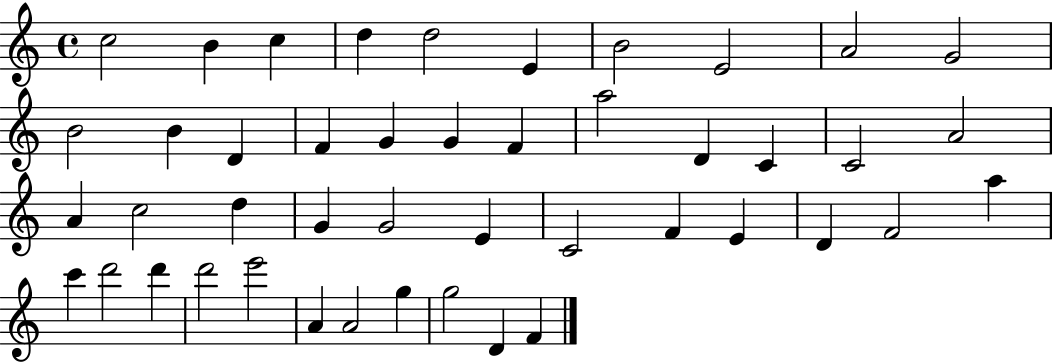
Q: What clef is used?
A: treble